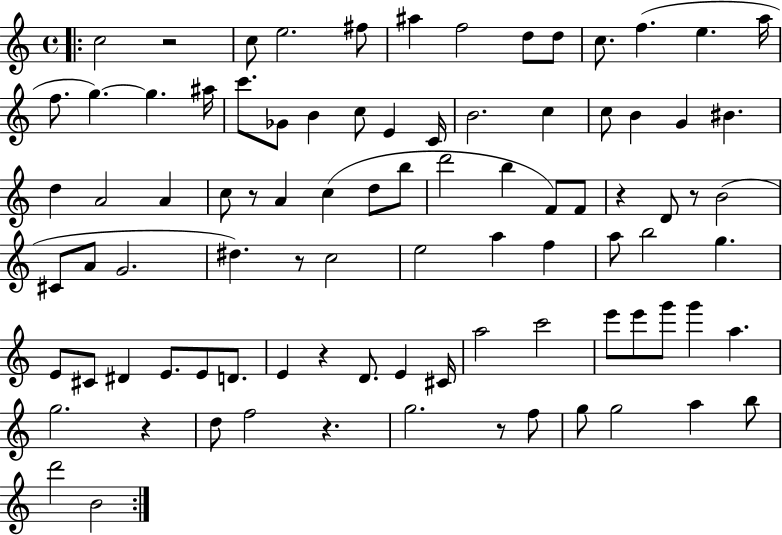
C5/h R/h C5/e E5/h. F#5/e A#5/q F5/h D5/e D5/e C5/e. F5/q. E5/q. A5/s F5/e. G5/q. G5/q. A#5/s C6/e. Gb4/e B4/q C5/e E4/q C4/s B4/h. C5/q C5/e B4/q G4/q B#4/q. D5/q A4/h A4/q C5/e R/e A4/q C5/q D5/e B5/e D6/h B5/q F4/e F4/e R/q D4/e R/e B4/h C#4/e A4/e G4/h. D#5/q. R/e C5/h E5/h A5/q F5/q A5/e B5/h G5/q. E4/e C#4/e D#4/q E4/e. E4/e D4/e. E4/q R/q D4/e. E4/q C#4/s A5/h C6/h E6/e E6/e G6/e G6/q A5/q. G5/h. R/q D5/e F5/h R/q. G5/h. R/e F5/e G5/e G5/h A5/q B5/e D6/h B4/h